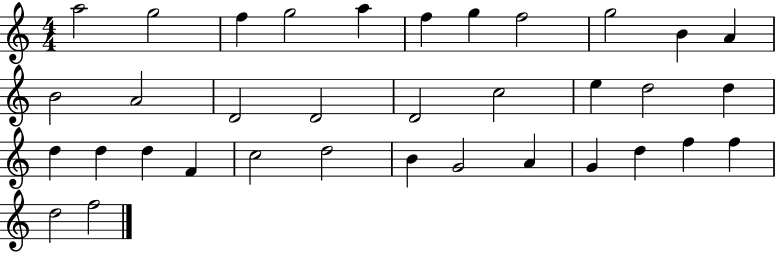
X:1
T:
M:4/4
L:1/8
K:C
a4 g4 | f2 g4 a2 | f2 g2 f4 | g4 B2 A2 |
B4 A4 | D4 D4 | D4 c4 | e2 d4 d2 |
d2 d2 d2 F2 | c4 d4 | B2 G4 A2 | G2 d2 f2 f2 |
d4 f4 |]